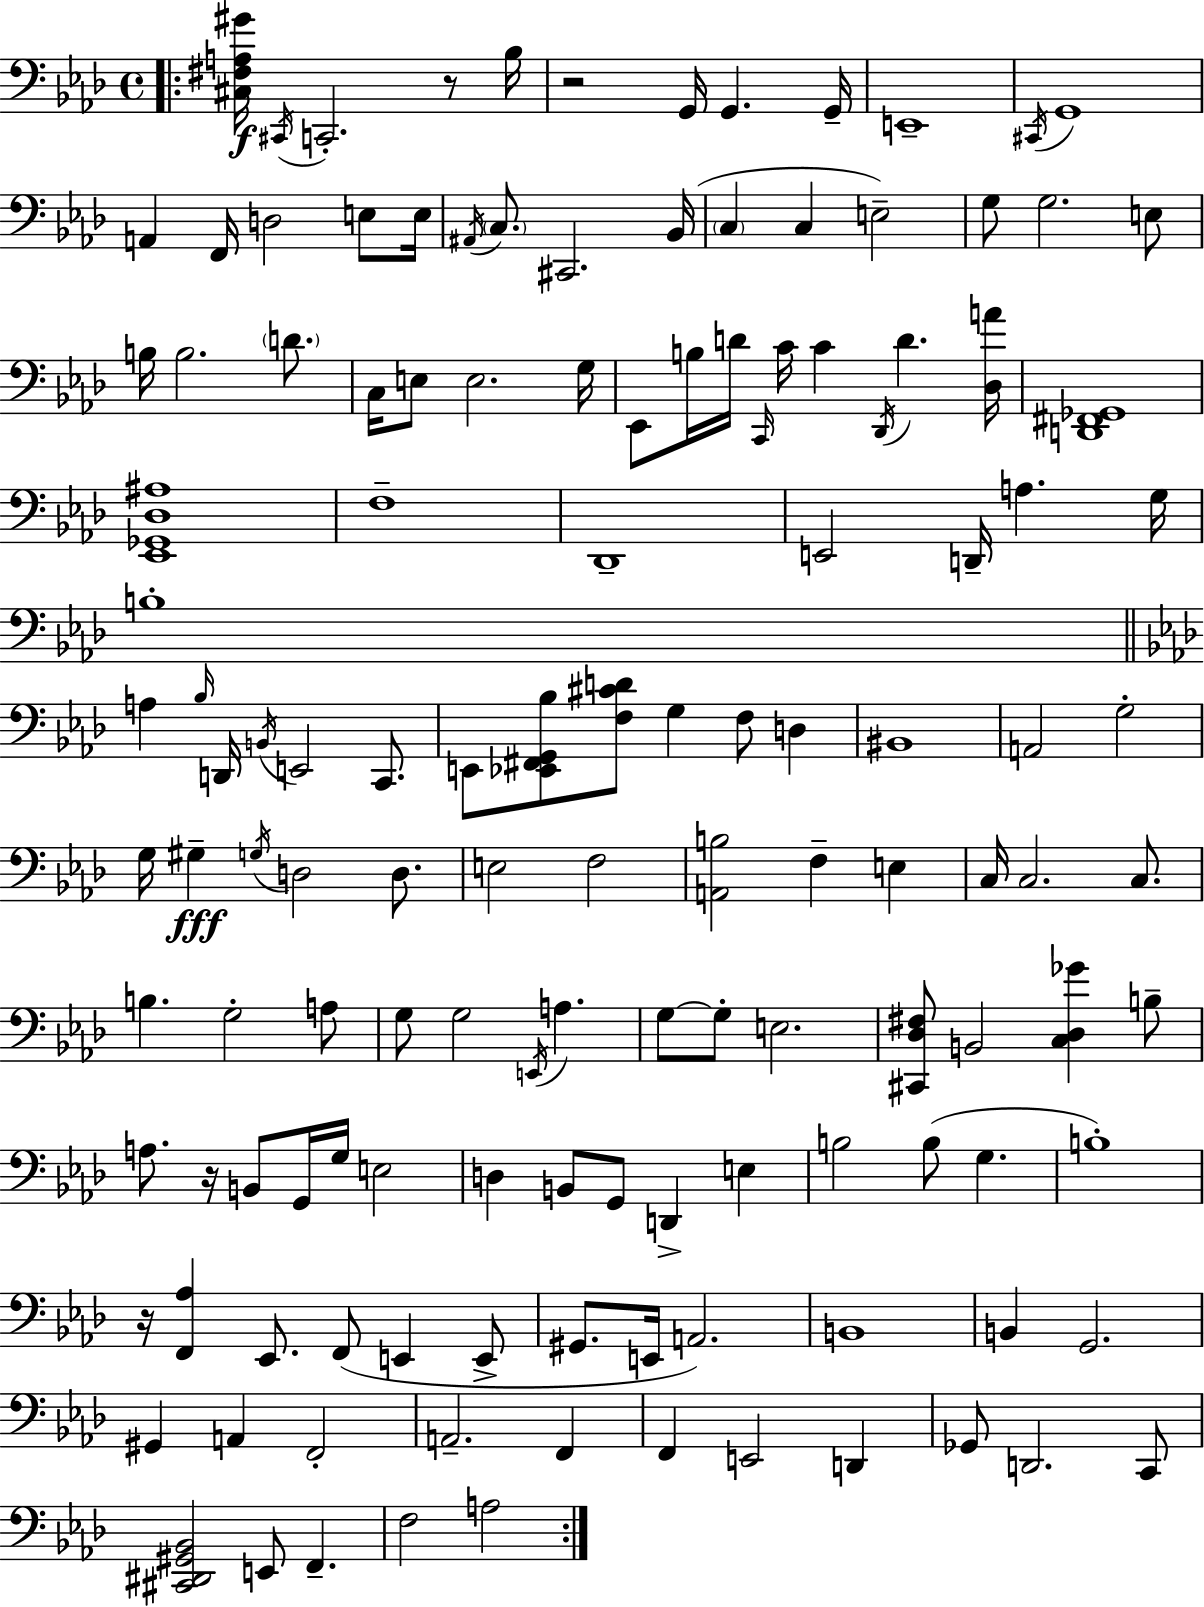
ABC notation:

X:1
T:
M:C
L:1/8
K:Fm clef=bass
|: !f![^C,^F,=A,^G]/2 {/^C,,/2} .=C,,6 z B,/2 | z4 G,,/2 G,,3 !tenuto!G,,/2 | !tenuto!=E,,8 | {/^C,,/2} G,,8 |
=A,,2 F,,/2 =D,4 =E, =E,/2 | {/^A,,/2} C,3/2 ^C,,6 (B,,/2 | C,2 C,2 !tenuto!=E,4) | G, G,6 =E, |
=B,/2 =B,6 =D3/2 | C,/2 =E, =E,6 G,/2 | E,, =B,/2 =D/2 {C,,/2} C/2 C2 {/_D,,/2} =D3 [_D,=A]/2 | [=D,,^F,,_G,,]8 |
[E,,_G,,D,^A,]8 | !tenuto!F,8 | !tenuto!D,,8 | =E,,4 !tenuto!=D,,/2 =A,3 G,/2 |
.=B,8 ||
K:Ab clef=bass
=A,2 {B,/2} =D,,/2 {/=B,,/2} =E,,4 C,,3/2 | =E,, [_E,,^F,,G,,B,] [=F,^C=D] G,2 =F, =D,2 | ^B,,8 | =A,,4 .G,4 |
G,/2 !fff!!tenuto!^G,2 {/=G,/2} =D,4 =D,3/2 | =E,4 F,4 | [=A,,=B,]4 !tenuto!F,2 =E,2 | C,/2 C,6 C,3/2 |
=B,3 .G,4 =A, | G, G,4 {/=E,,/2} =A,3 | G,- .G, =E,6 | [^C,,D,^F,] =B,,4 [=C,D,_G]2 !tenuto!=B, |
=A,3/2 z/2 =B,, G,,/2 G,/2 =E,4 | =D,2 =B,, G,, !accent!=D,,2 =E,2 | =B,4 (=B, G,3 | .=B,8) |
z/2 [F,,A,]2 E,,3/2 (F,, =E,,2 !accent!=E,, | ^G,,3/2 =E,,/2 =A,,6) | =B,,8 | =B,,2 G,,6 |
^G,,2 =A,,2 .F,,4 | !tenuto!=A,,6 F,,2 | F,,2 =E,,4 =D,,2 | _G,, =D,,6 C,, |
[^C,,^D,,^G,,B,,]4 =E,, !tenuto!F,,3 | F,4 =A,4 :|